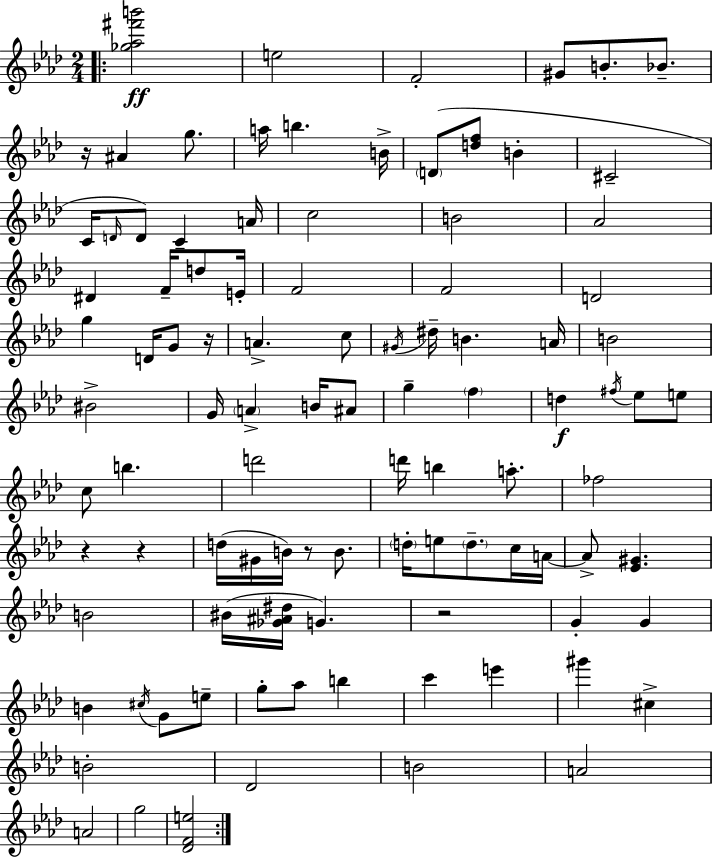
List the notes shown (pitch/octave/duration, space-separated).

[Gb5,Ab5,F#6,B6]/h E5/h F4/h G#4/e B4/e. Bb4/e. R/s A#4/q G5/e. A5/s B5/q. B4/s D4/e [D5,F5]/e B4/q C#4/h C4/s {D4/s} D4/e C4/q A4/s C5/h B4/h Ab4/h D#4/q F4/s D5/e E4/s F4/h F4/h D4/h G5/q D4/s G4/e R/s A4/q. C5/e {G#4/s} D#5/s B4/q. A4/s B4/h B#4/h G4/s A4/q B4/s A#4/e G5/q F5/q D5/q {F#5/s} Eb5/e E5/e C5/e B5/q. D6/h D6/s B5/q A5/e. Fb5/h R/q R/q D5/s G#4/s B4/s R/e B4/e. D5/s E5/e D5/e. C5/s A4/s A4/e [Eb4,G#4]/q. B4/h B#4/s [Gb4,A#4,D#5]/s G4/q. R/h G4/q G4/q B4/q {C#5/s} G4/e E5/e G5/e Ab5/e B5/q C6/q E6/q G#6/q C#5/q B4/h Db4/h B4/h A4/h A4/h G5/h [Db4,F4,E5]/h